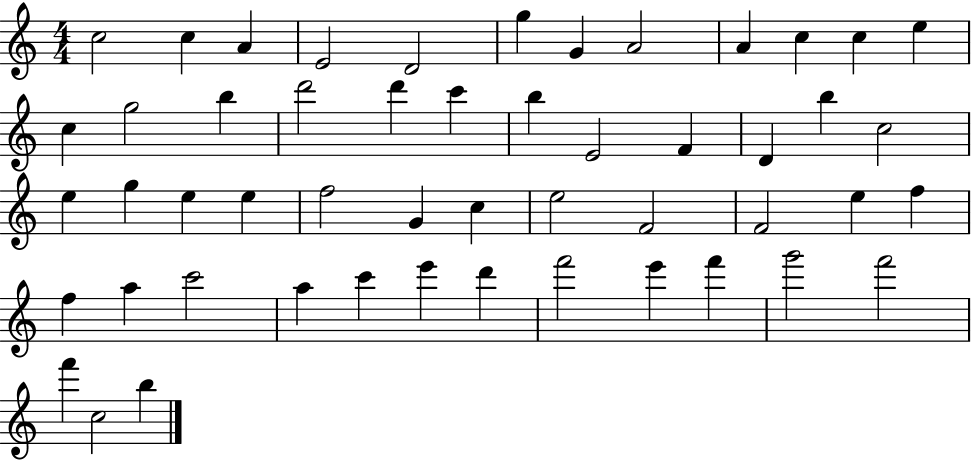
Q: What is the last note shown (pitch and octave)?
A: B5